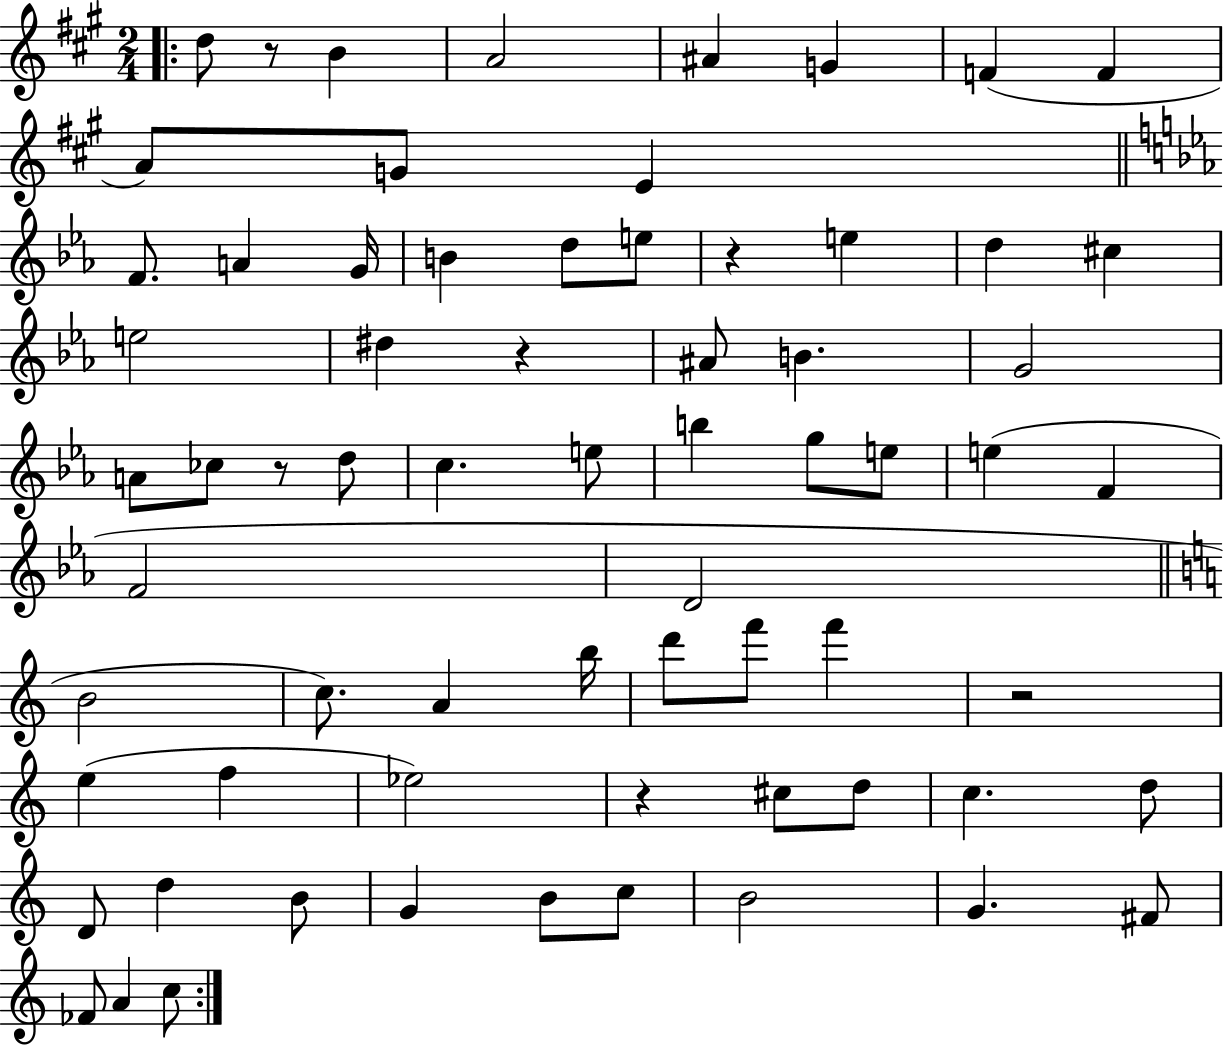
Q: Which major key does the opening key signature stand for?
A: A major